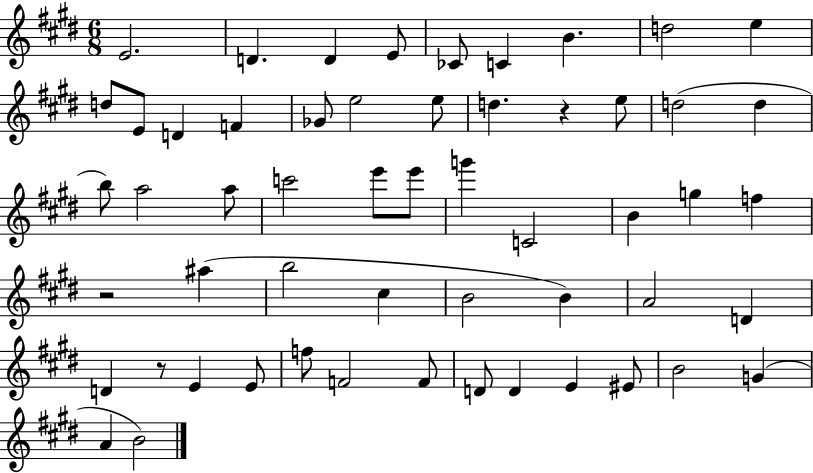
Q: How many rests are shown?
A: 3